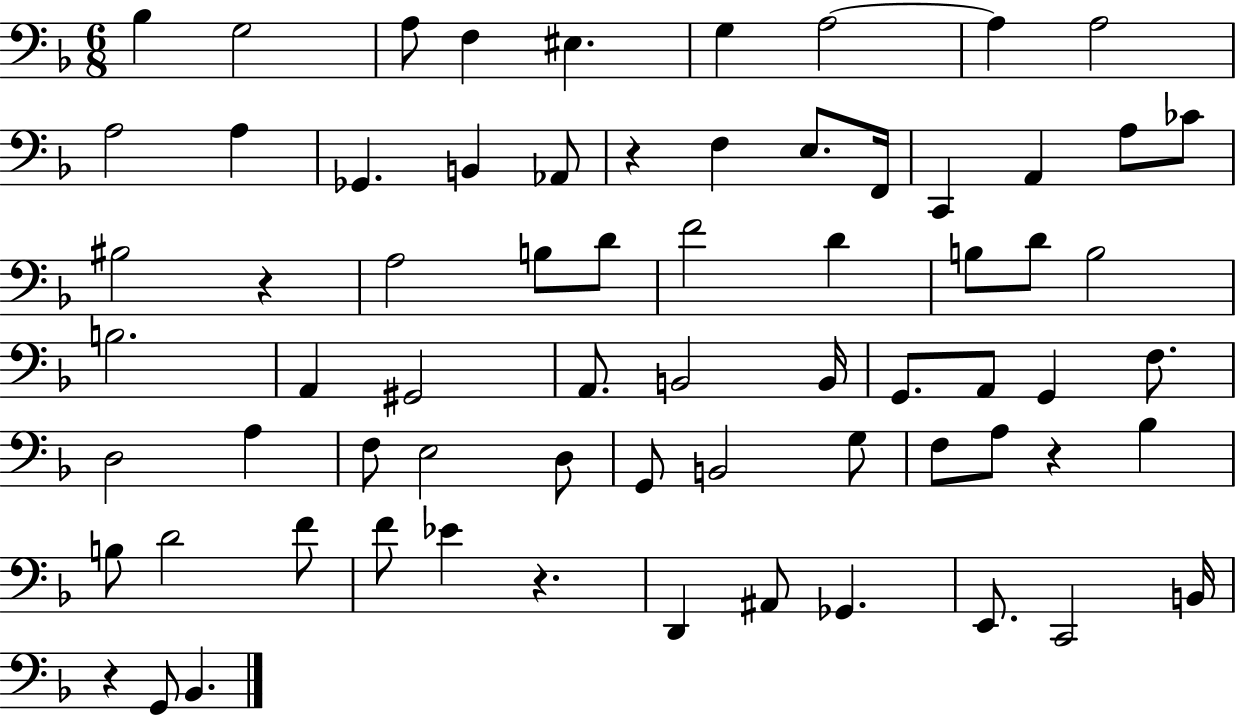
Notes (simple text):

Bb3/q G3/h A3/e F3/q E#3/q. G3/q A3/h A3/q A3/h A3/h A3/q Gb2/q. B2/q Ab2/e R/q F3/q E3/e. F2/s C2/q A2/q A3/e Cb4/e B#3/h R/q A3/h B3/e D4/e F4/h D4/q B3/e D4/e B3/h B3/h. A2/q G#2/h A2/e. B2/h B2/s G2/e. A2/e G2/q F3/e. D3/h A3/q F3/e E3/h D3/e G2/e B2/h G3/e F3/e A3/e R/q Bb3/q B3/e D4/h F4/e F4/e Eb4/q R/q. D2/q A#2/e Gb2/q. E2/e. C2/h B2/s R/q G2/e Bb2/q.